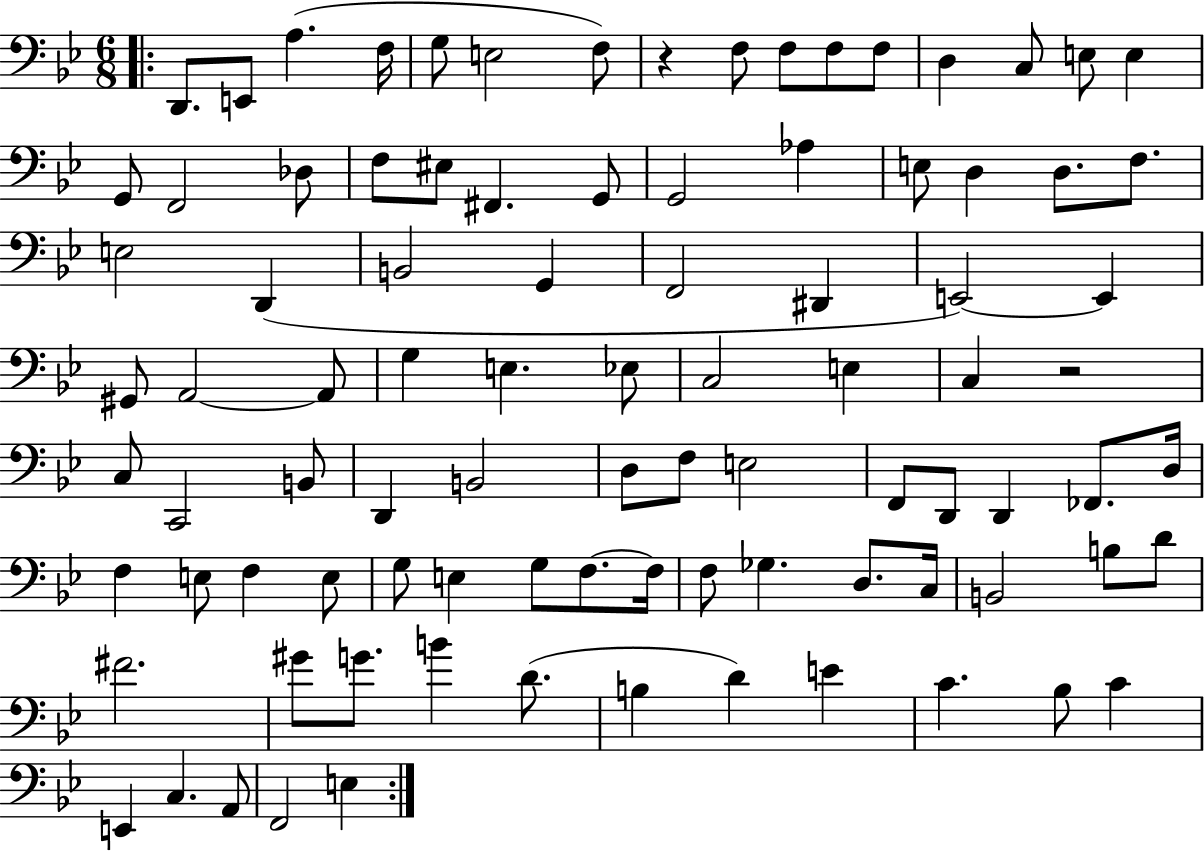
D2/e. E2/e A3/q. F3/s G3/e E3/h F3/e R/q F3/e F3/e F3/e F3/e D3/q C3/e E3/e E3/q G2/e F2/h Db3/e F3/e E#3/e F#2/q. G2/e G2/h Ab3/q E3/e D3/q D3/e. F3/e. E3/h D2/q B2/h G2/q F2/h D#2/q E2/h E2/q G#2/e A2/h A2/e G3/q E3/q. Eb3/e C3/h E3/q C3/q R/h C3/e C2/h B2/e D2/q B2/h D3/e F3/e E3/h F2/e D2/e D2/q Fb2/e. D3/s F3/q E3/e F3/q E3/e G3/e E3/q G3/e F3/e. F3/s F3/e Gb3/q. D3/e. C3/s B2/h B3/e D4/e F#4/h. G#4/e G4/e. B4/q D4/e. B3/q D4/q E4/q C4/q. Bb3/e C4/q E2/q C3/q. A2/e F2/h E3/q